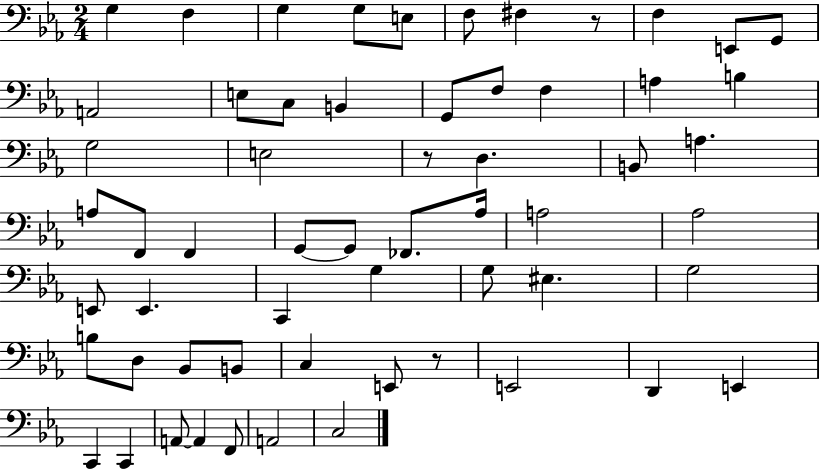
X:1
T:
M:2/4
L:1/8
K:Eb clef=bass
G,2 F,2 | G,2 G, =E, | F, ^F,2 z | F,2 =E,, G,, |
=A,,4 | =E, C, =B,,2 | G,, F, F,2 | =A,2 =B,2 |
G,4 | =E,4 | z D,3 | =B,, =A,3 |
=A, F,, F,,2 | G,,- G,, _F,,3/2 A,/2 | =A,4 | A,4 |
=E,, =E,,3 | C,,2 G,2 | G, ^E,3 | G,4 |
=B, D, _B,, =B,, | C,2 =E,, z | =E,,4 | D,,2 =E,,2 |
C,,2 C,,2 | =A,,- =A,,2 F,, | =A,,4 | C,4 |]